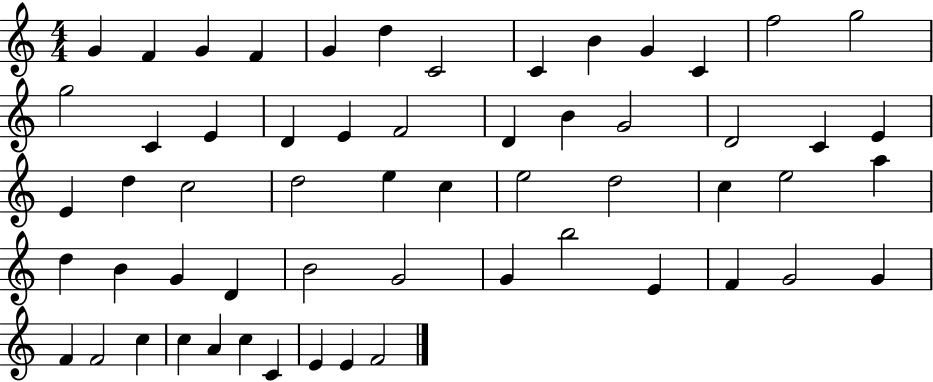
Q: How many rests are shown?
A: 0